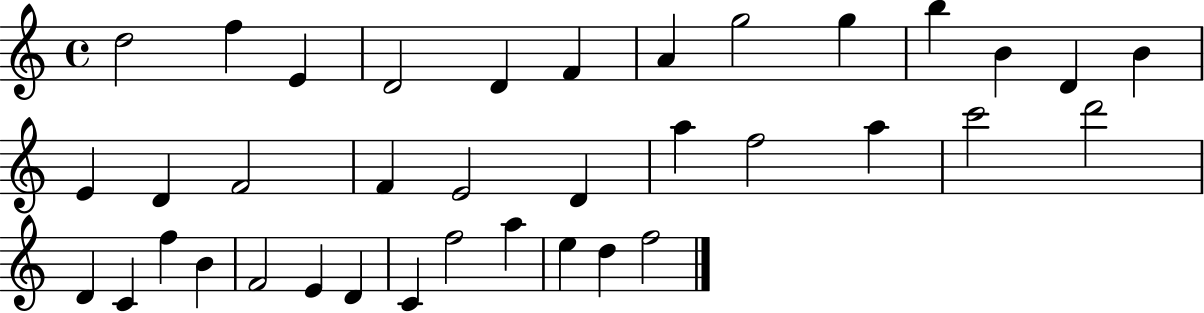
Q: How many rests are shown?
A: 0